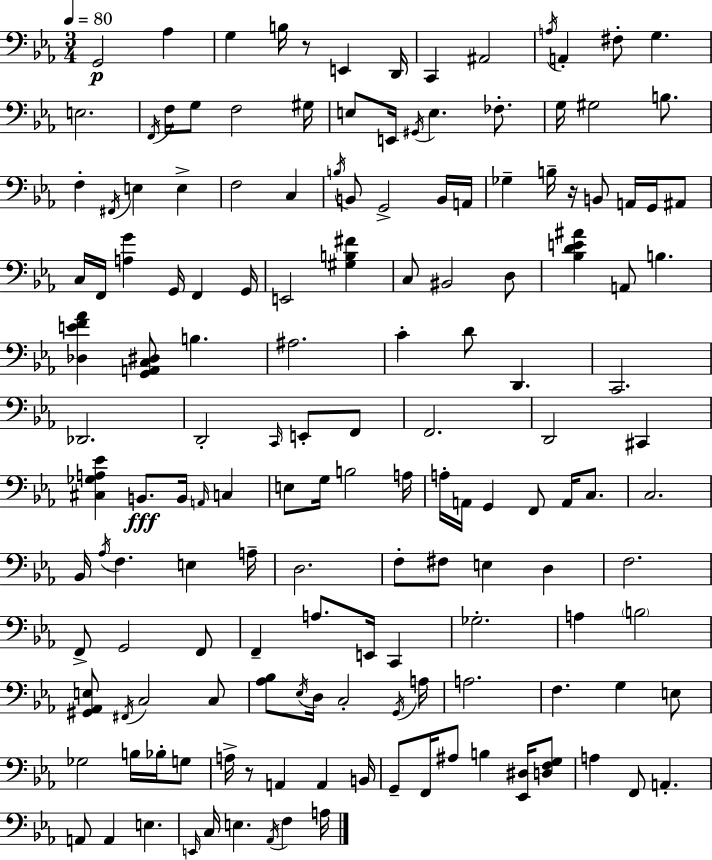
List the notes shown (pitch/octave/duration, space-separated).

G2/h Ab3/q G3/q B3/s R/e E2/q D2/s C2/q A#2/h {A3/s} A2/q F#3/e G3/q. E3/h. {F2/s} F3/s G3/e F3/h G#3/s E3/e E2/s {G#2/s} E3/q. Fb3/e. G3/s G#3/h B3/e. F3/q {F#2/s} E3/q E3/q F3/h C3/q {B3/s} B2/e G2/h B2/s A2/s Gb3/q B3/s R/s B2/e A2/s G2/s A#2/e C3/s F2/s [A3,G4]/q G2/s F2/q G2/s E2/h [G#3,B3,F#4]/q C3/e B#2/h D3/e [Bb3,D4,E4,A#4]/q A2/e B3/q. [Db3,E4,F4,Ab4]/q [G2,A2,C3,D#3]/e B3/q. A#3/h. C4/q D4/e D2/q. C2/h. Db2/h. D2/h {C2/s} E2/e F2/e F2/h. D2/h C#2/q [C#3,Gb3,A3,Eb4]/q B2/e. B2/s {A2/s} C3/q E3/e G3/s B3/h A3/s A3/s A2/s G2/q F2/e A2/s C3/e. C3/h. Bb2/s {Ab3/s} F3/q. E3/q A3/s D3/h. F3/e F#3/e E3/q D3/q F3/h. F2/e G2/h F2/e F2/q A3/e. E2/s C2/q Gb3/h. A3/q B3/h [G#2,Ab2,E3]/e {F#2/s} C3/h C3/e [Ab3,Bb3]/e {Eb3/s} D3/s C3/h {G2/s} A3/s A3/h. F3/q. G3/q E3/e Gb3/h B3/s Bb3/s G3/e A3/s R/e A2/q A2/q B2/s G2/e F2/s A#3/e B3/q [Eb2,D#3]/s [D3,F3,G3]/e A3/q F2/e A2/q. A2/e A2/q E3/q. {E2/s} C3/s E3/q. {Ab2/s} F3/q A3/s